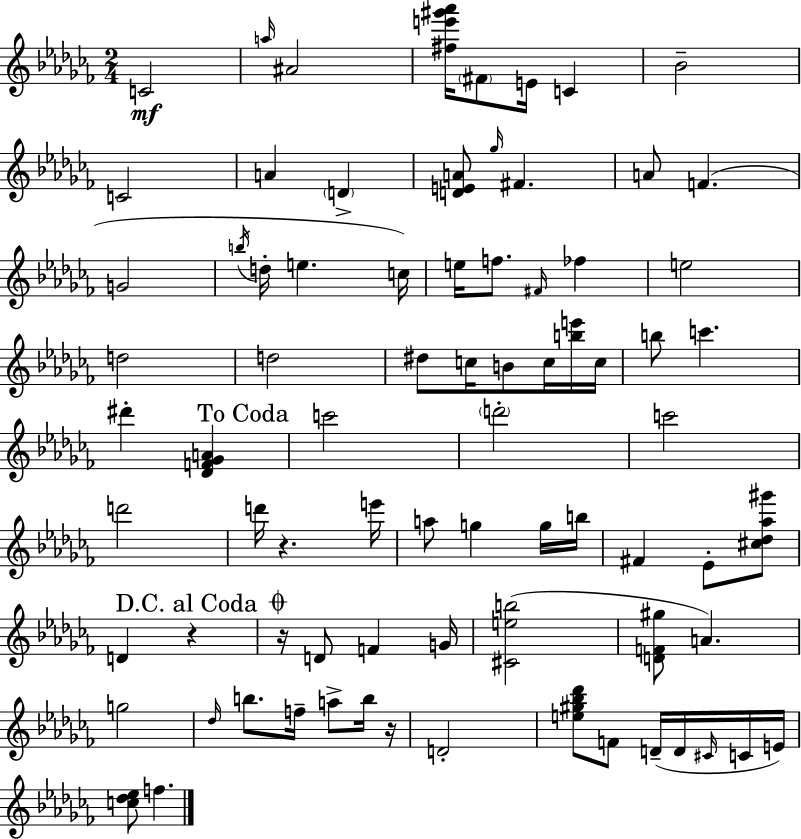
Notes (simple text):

C4/h {A5/s} A#4/h [F#5,E6,G#6,Ab6]/s F#4/e E4/s C4/q Bb4/h C4/h A4/q D4/q [D4,E4,A4]/e {Gb5/s} F#4/q. A4/e F4/q. G4/h {B5/s} D5/s E5/q. C5/s E5/s F5/e. {F#4/s} Fb5/q E5/h D5/h D5/h D#5/e C5/s B4/e C5/s [B5,E6]/s C5/s B5/e C6/q. D#6/q [Db4,F4,Gb4,A4]/q C6/h D6/h C6/h D6/h D6/s R/q. E6/s A5/e G5/q G5/s B5/s F#4/q Eb4/e [C#5,Db5,Ab5,G#6]/e D4/q R/q R/s D4/e F4/q G4/s [C#4,E5,B5]/h [D4,F4,G#5]/e A4/q. G5/h {Db5/s} B5/e. F5/s A5/e B5/s R/s D4/h [E5,G#5,Bb5,Db6]/e F4/e D4/s D4/s {C#4/s} C4/s E4/s [C5,Db5,Eb5]/e F5/q.